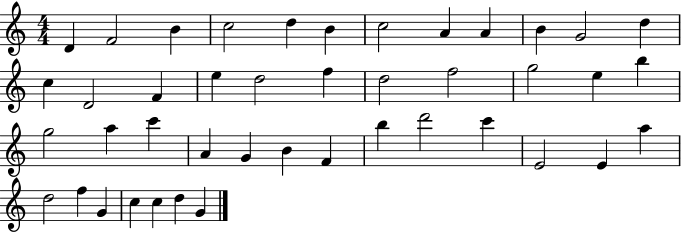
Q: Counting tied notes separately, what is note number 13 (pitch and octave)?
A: C5